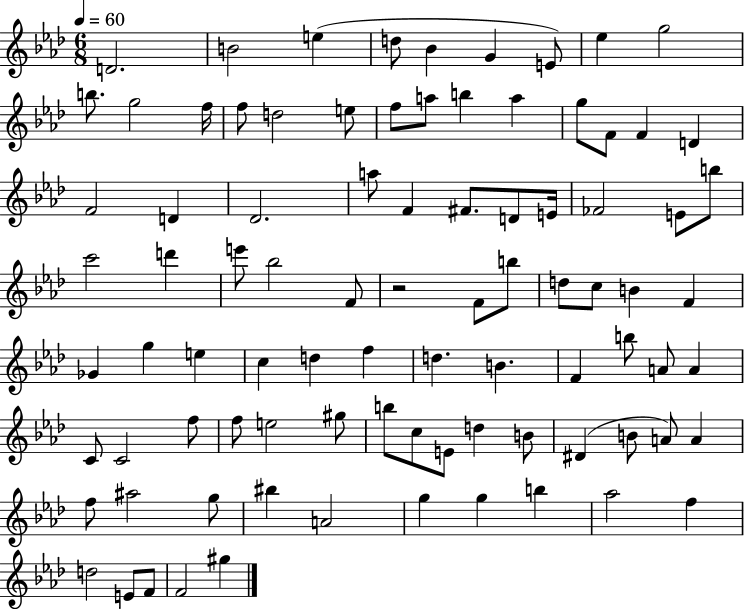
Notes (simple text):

D4/h. B4/h E5/q D5/e Bb4/q G4/q E4/e Eb5/q G5/h B5/e. G5/h F5/s F5/e D5/h E5/e F5/e A5/e B5/q A5/q G5/e F4/e F4/q D4/q F4/h D4/q Db4/h. A5/e F4/q F#4/e. D4/e E4/s Fb4/h E4/e B5/e C6/h D6/q E6/e Bb5/h F4/e R/h F4/e B5/e D5/e C5/e B4/q F4/q Gb4/q G5/q E5/q C5/q D5/q F5/q D5/q. B4/q. F4/q B5/e A4/e A4/q C4/e C4/h F5/e F5/e E5/h G#5/e B5/e C5/e E4/e D5/q B4/e D#4/q B4/e A4/e A4/q F5/e A#5/h G5/e B#5/q A4/h G5/q G5/q B5/q Ab5/h F5/q D5/h E4/e F4/e F4/h G#5/q